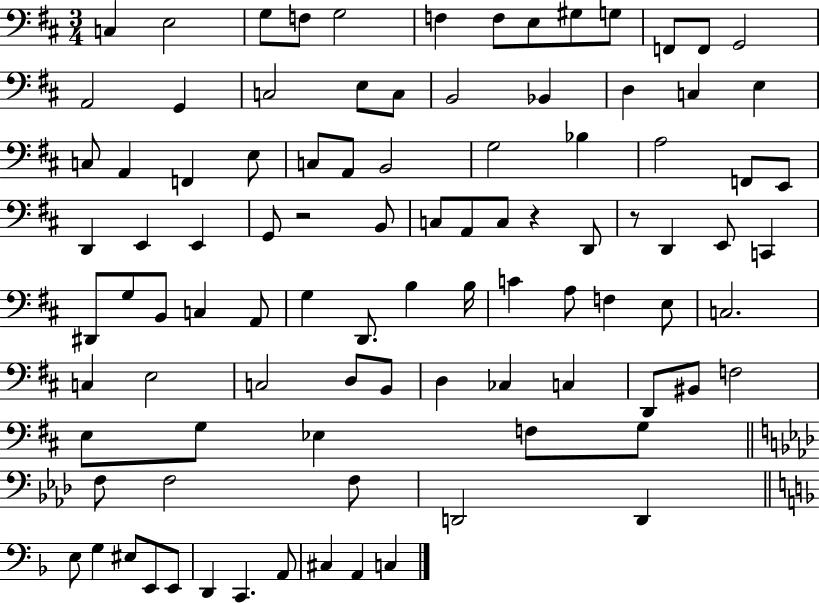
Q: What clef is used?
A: bass